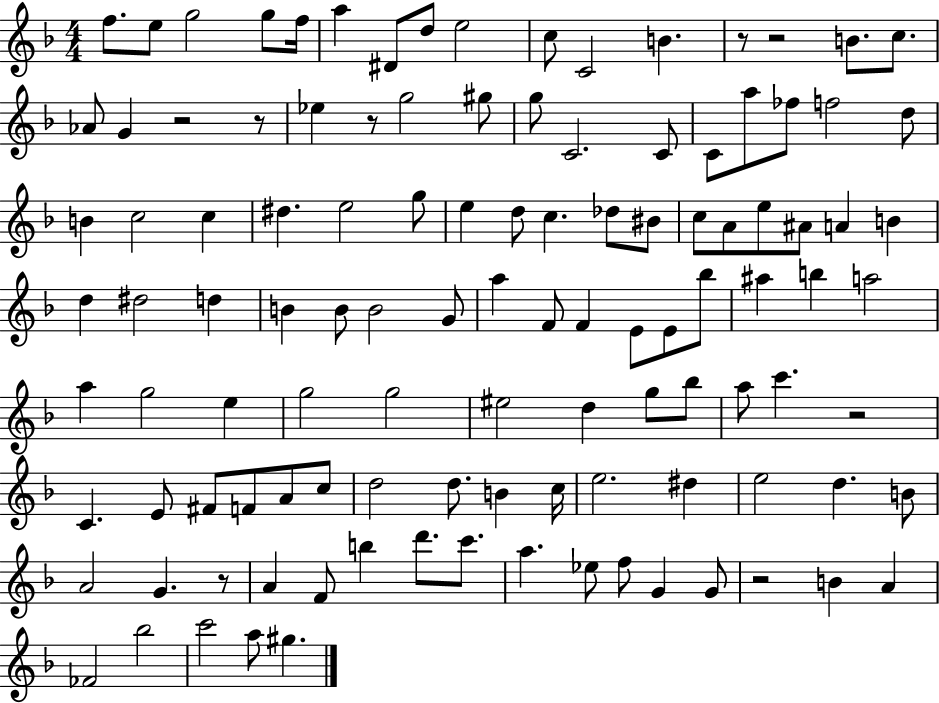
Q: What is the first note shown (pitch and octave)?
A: F5